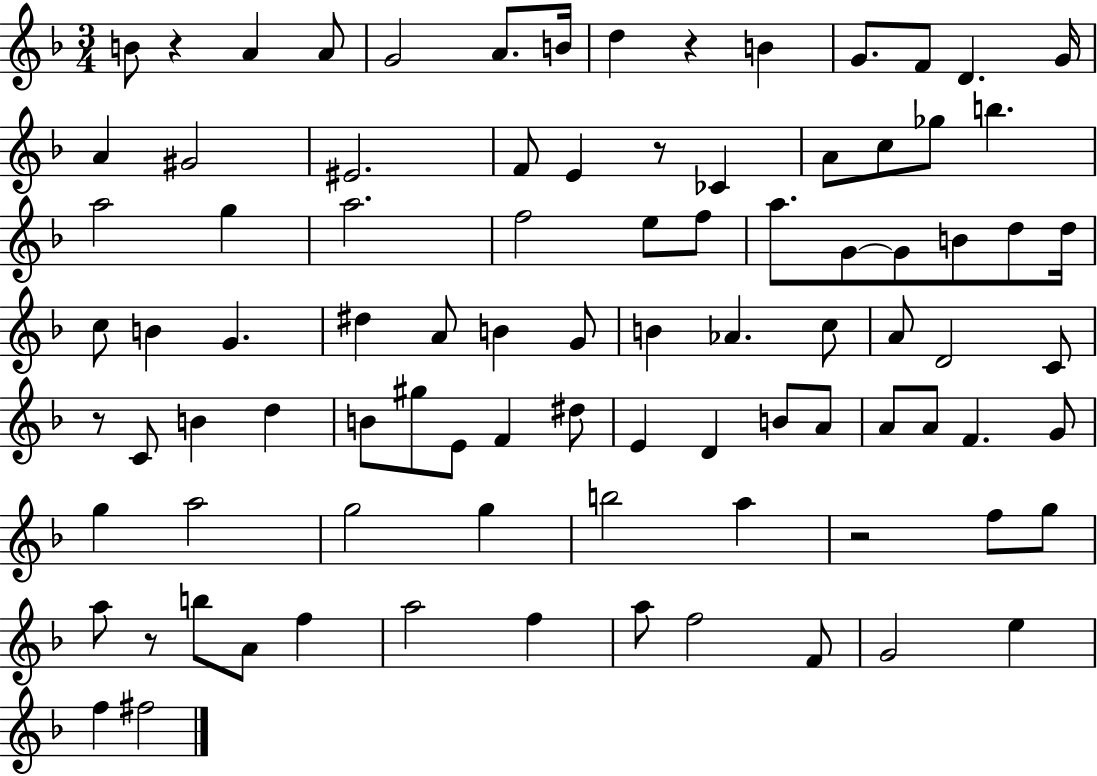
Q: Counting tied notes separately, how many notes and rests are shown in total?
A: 90